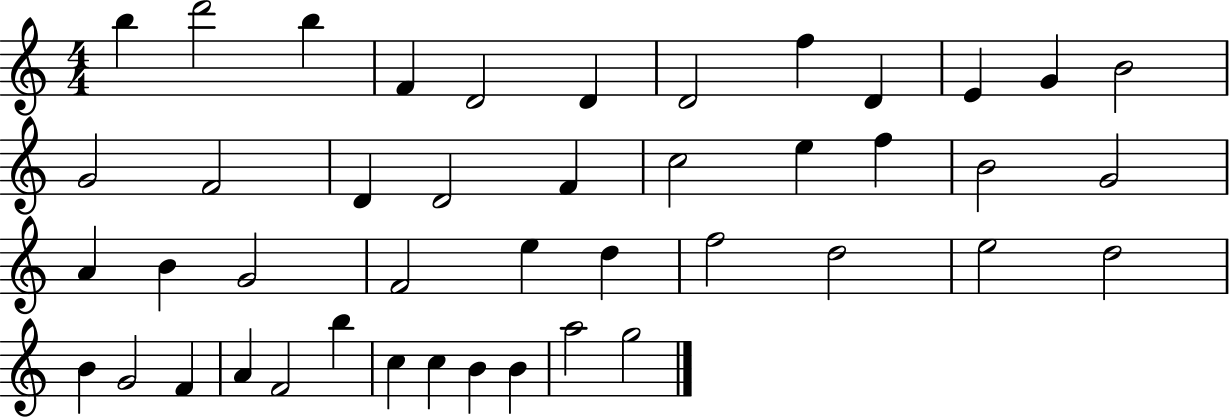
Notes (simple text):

B5/q D6/h B5/q F4/q D4/h D4/q D4/h F5/q D4/q E4/q G4/q B4/h G4/h F4/h D4/q D4/h F4/q C5/h E5/q F5/q B4/h G4/h A4/q B4/q G4/h F4/h E5/q D5/q F5/h D5/h E5/h D5/h B4/q G4/h F4/q A4/q F4/h B5/q C5/q C5/q B4/q B4/q A5/h G5/h